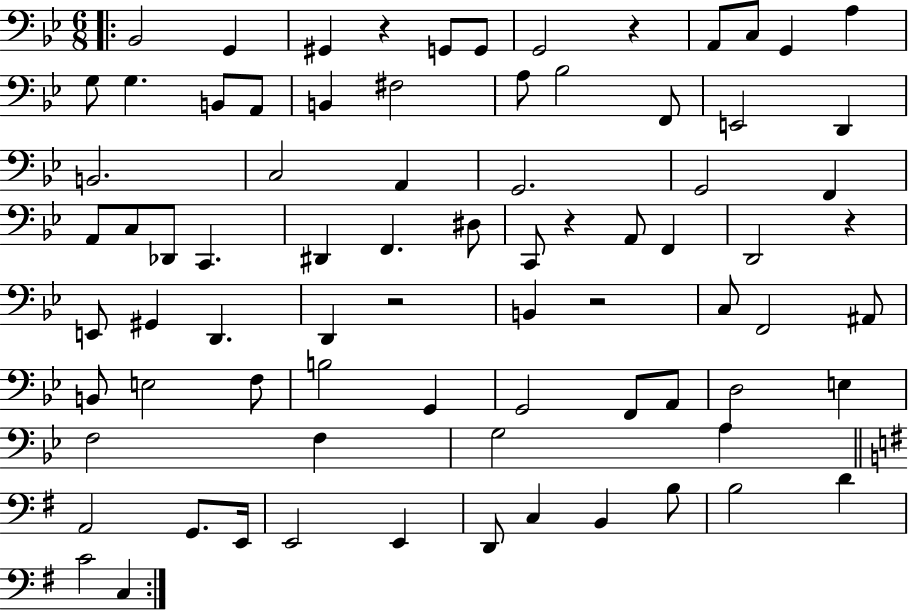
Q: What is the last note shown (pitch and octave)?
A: C3